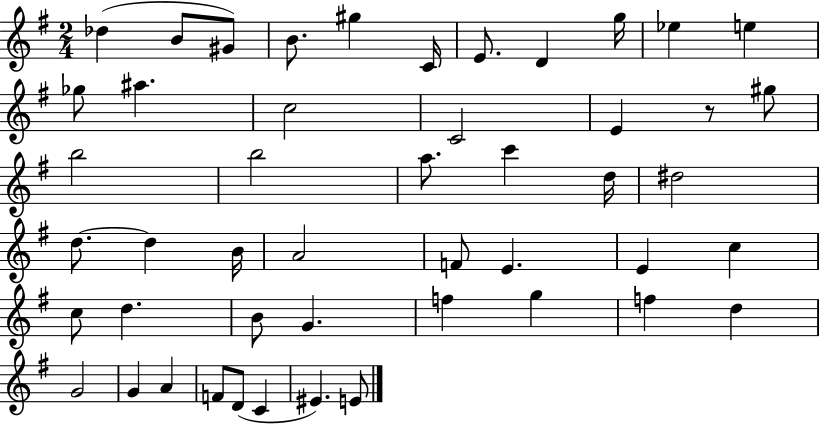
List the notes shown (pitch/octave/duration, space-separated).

Db5/q B4/e G#4/e B4/e. G#5/q C4/s E4/e. D4/q G5/s Eb5/q E5/q Gb5/e A#5/q. C5/h C4/h E4/q R/e G#5/e B5/h B5/h A5/e. C6/q D5/s D#5/h D5/e. D5/q B4/s A4/h F4/e E4/q. E4/q C5/q C5/e D5/q. B4/e G4/q. F5/q G5/q F5/q D5/q G4/h G4/q A4/q F4/e D4/e C4/q E#4/q. E4/e